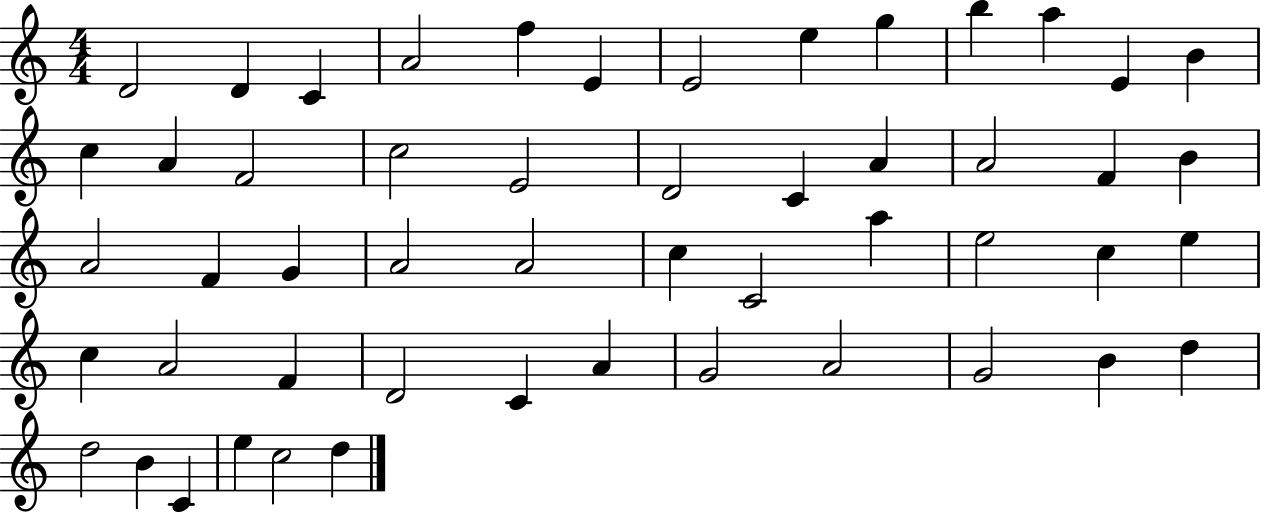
{
  \clef treble
  \numericTimeSignature
  \time 4/4
  \key c \major
  d'2 d'4 c'4 | a'2 f''4 e'4 | e'2 e''4 g''4 | b''4 a''4 e'4 b'4 | \break c''4 a'4 f'2 | c''2 e'2 | d'2 c'4 a'4 | a'2 f'4 b'4 | \break a'2 f'4 g'4 | a'2 a'2 | c''4 c'2 a''4 | e''2 c''4 e''4 | \break c''4 a'2 f'4 | d'2 c'4 a'4 | g'2 a'2 | g'2 b'4 d''4 | \break d''2 b'4 c'4 | e''4 c''2 d''4 | \bar "|."
}